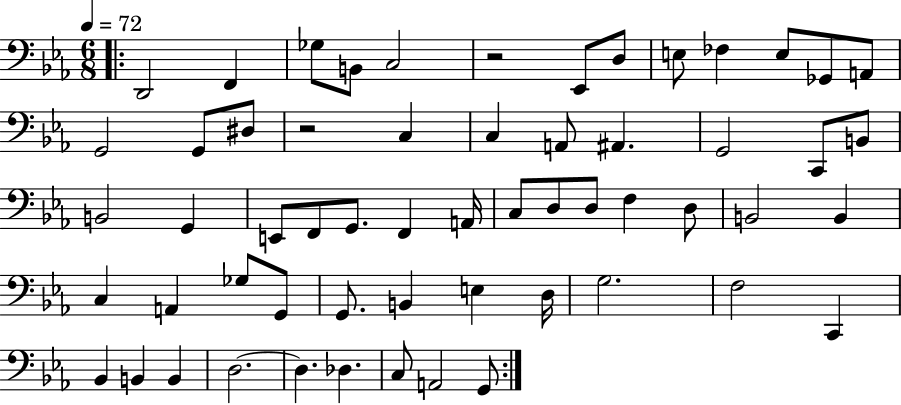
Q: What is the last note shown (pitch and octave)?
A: G2